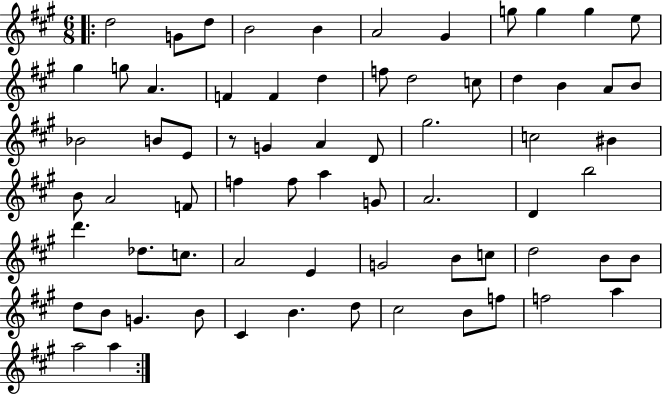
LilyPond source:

{
  \clef treble
  \numericTimeSignature
  \time 6/8
  \key a \major
  \repeat volta 2 { \bar ".|:" d''2 g'8 d''8 | b'2 b'4 | a'2 gis'4 | g''8 g''4 g''4 e''8 | \break gis''4 g''8 a'4. | f'4 f'4 d''4 | f''8 d''2 c''8 | d''4 b'4 a'8 b'8 | \break bes'2 b'8 e'8 | r8 g'4 a'4 d'8 | gis''2. | c''2 bis'4 | \break b'8 a'2 f'8 | f''4 f''8 a''4 g'8 | a'2. | d'4 b''2 | \break d'''4. des''8. c''8. | a'2 e'4 | g'2 b'8 c''8 | d''2 b'8 b'8 | \break d''8 b'8 g'4. b'8 | cis'4 b'4. d''8 | cis''2 b'8 f''8 | f''2 a''4 | \break a''2 a''4 | }
}